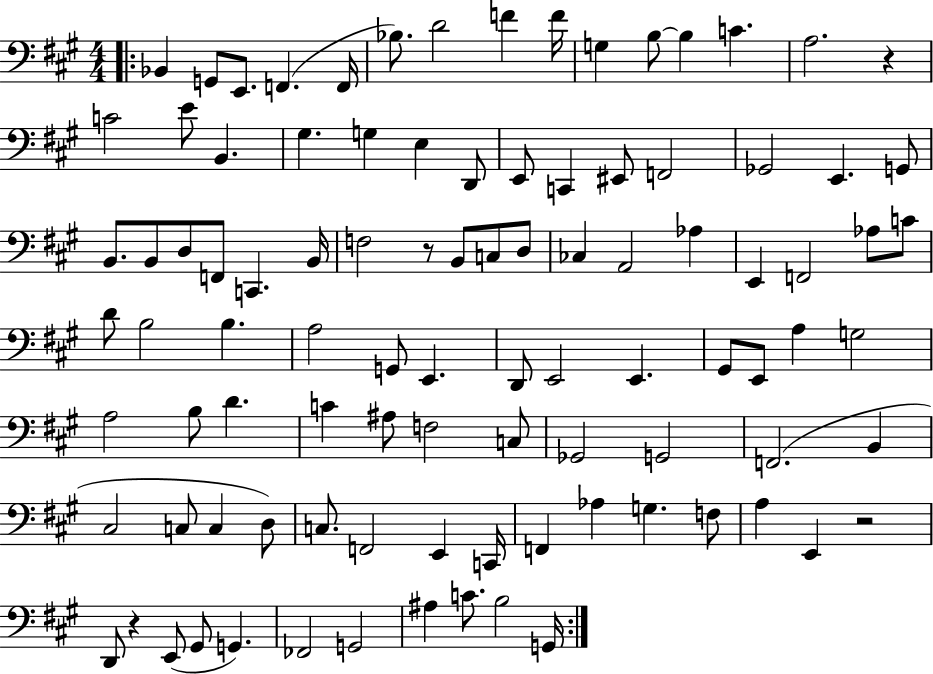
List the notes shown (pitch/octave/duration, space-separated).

Bb2/q G2/e E2/e. F2/q. F2/s Bb3/e. D4/h F4/q F4/s G3/q B3/e B3/q C4/q. A3/h. R/q C4/h E4/e B2/q. G#3/q. G3/q E3/q D2/e E2/e C2/q E#2/e F2/h Gb2/h E2/q. G2/e B2/e. B2/e D3/e F2/e C2/q. B2/s F3/h R/e B2/e C3/e D3/e Cb3/q A2/h Ab3/q E2/q F2/h Ab3/e C4/e D4/e B3/h B3/q. A3/h G2/e E2/q. D2/e E2/h E2/q. G#2/e E2/e A3/q G3/h A3/h B3/e D4/q. C4/q A#3/e F3/h C3/e Gb2/h G2/h F2/h. B2/q C#3/h C3/e C3/q D3/e C3/e. F2/h E2/q C2/s F2/q Ab3/q G3/q. F3/e A3/q E2/q R/h D2/e R/q E2/e G#2/e G2/q. Fb2/h G2/h A#3/q C4/e. B3/h G2/s